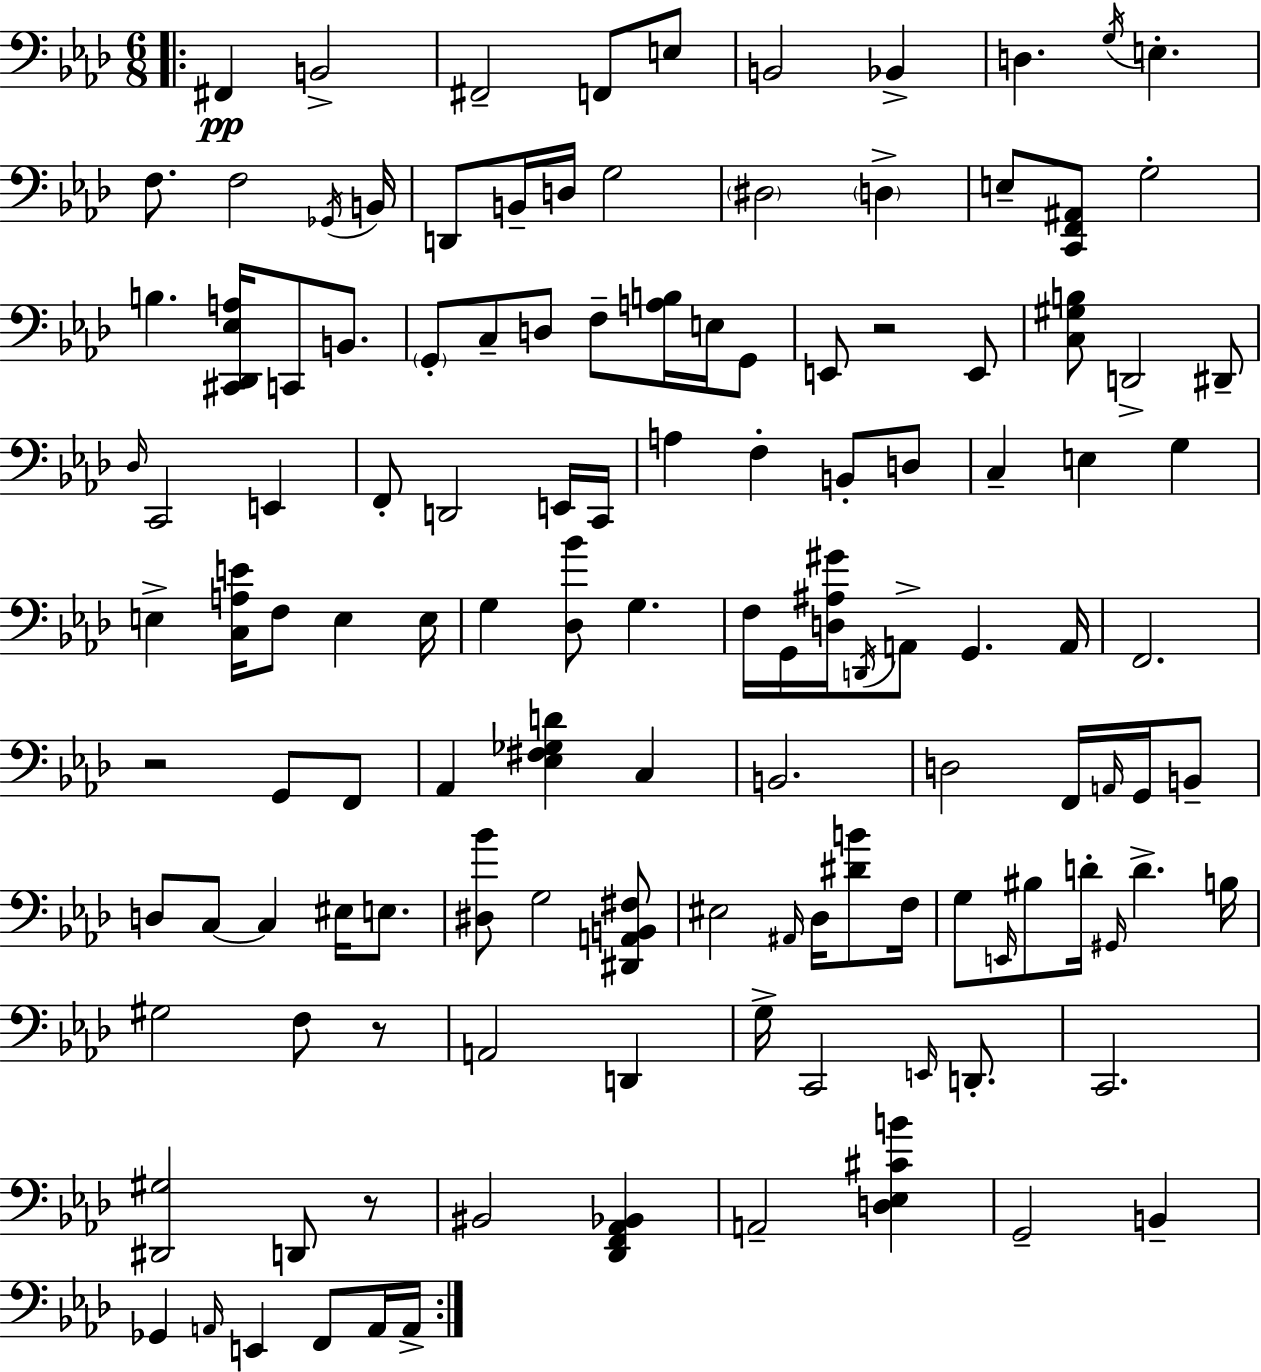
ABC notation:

X:1
T:
M:6/8
L:1/8
K:Ab clef=bass
|: !pp!^F,,2 !accent!=B,,4 | !tenuto!^F,,4 =F,, =E, | =B,,4 !accent!_B,,2 | =D,3 {/G,/2} .=E,3 |
F,3/2 F,4 {/_G,,/2} =B,,/2 | =D,, !tenuto!=B,,/2 =D,/2 G,4 | ^D,4 !accent!=D,2 | !tenuto!=E, [C,,F,,^A,,] .G,4 |
=B,3 [^C,,D,,E,=A,]/2 =C,, =B,,3/2 | .G,, !tenuto!C, =D, !tenuto!F, [=A,=B,]/2 =E,/2 G,, | =E,, z4 =E,, | [C,^G,=B,] !accent!=D,,4 !tenuto!^D,, |
{D,/2} C,,4 =E,,2 | .F,, =D,,4 =E,,/2 C,,/2 | =A,2 .F,2 .=B,, =D, | !tenuto!C,2 =E,2 G,2 |
!accent!=E,2 [C,=A,=E]/2 F, =E,2 =E,/2 | G,2 [D,B] G,3 | F,/2 G,,/2 [=D,^A,^G]/2 {/=D,,/2} !accent!=A,, =G,,3 =A,,/2 | F,,6 |
z4 G,, F,, | A,,2 [E,^F,_G,=D]2 C,2 | =B,,6 | =D,4 F,,/2 {=A,,/2} G,,/2 !tenuto!=B,, |
=D, C,- C,2 ^E,/2 =E,3/2 | [^D,B] G,4 [^D,,=A,,=B,,^F,] | ^E,4 {^A,,/2} D,/2 [^D=B] F,/2 | G, {=E,,/2} ^B, .=D/2 {^G,,/2} !accent!=D3 =B,/2 |
^G,4 F, z | =A,,4 =D,,2 | !accent!G,/2 C,,4 {=E,,/2} .=D,,3/2 | C,,6 |
[^D,,^G,]4 =D,, z | ^B,,4 [D,,F,,A,,_B,,]2 | !tenuto!=A,,4 [=D,E,^C=B]2 | !tenuto!G,,4 !tenuto!=B,,2 |
_G,,2 {=A,,/2} =E,,2 F,, =A,,/2 !accent!=A,,/2 :|